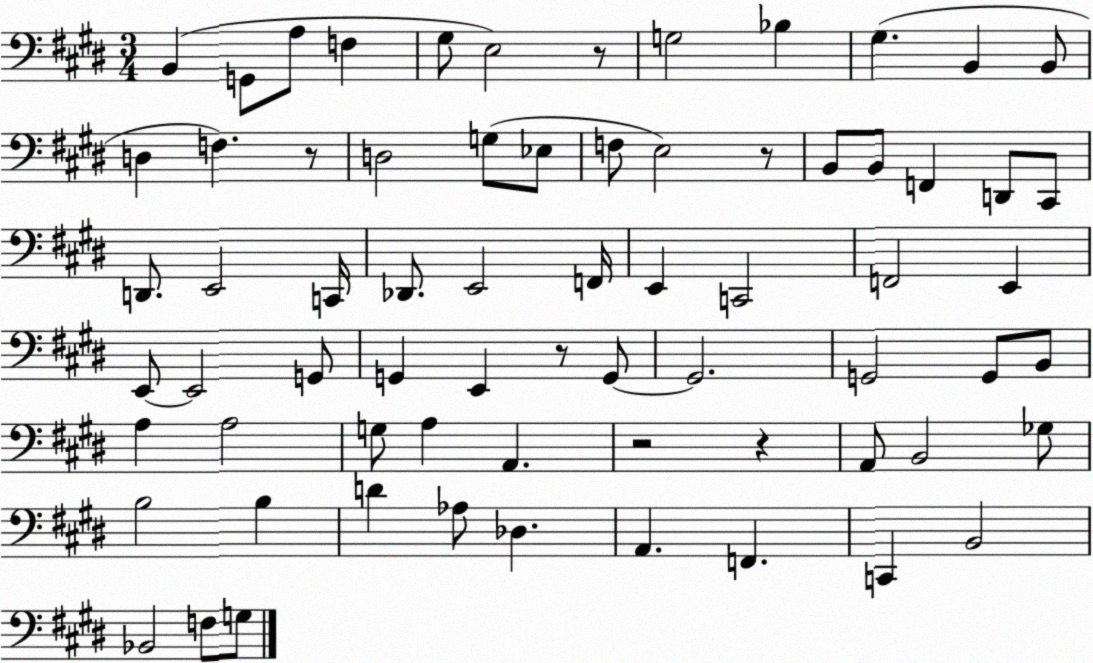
X:1
T:
M:3/4
L:1/8
K:E clef=bass
(B,,2 =G,, A, =F,2 | G, E,4) z | =G,4 _B,2 | (G,3 B,,2 B,, |
=D,2 =F,3) z | =D,4 (=G, _E, | =F, E,4) z | B,, B,, =F,,2 =D,, C,, |
=D,,3/2 E,,4 =C,,/2 | _D,,3/2 E,,4 =F,,/2 | E,,2 =C,,4 | =F,,4 E,,2 |
E,,- E,,4 =G,, | =G,,2 E,,2 z =G,,- | =G,,6 | =G,,4 =G,, B,, |
A,2 A,4 | =G, A,2 A,,3 | z4 z2 | A,, B,,4 _G, |
B,4 B,2 | =D2 _A, _D,3 | A,,3 =F,,3 | =C,,2 B,,4 |
_B,,4 =F, =G, |]